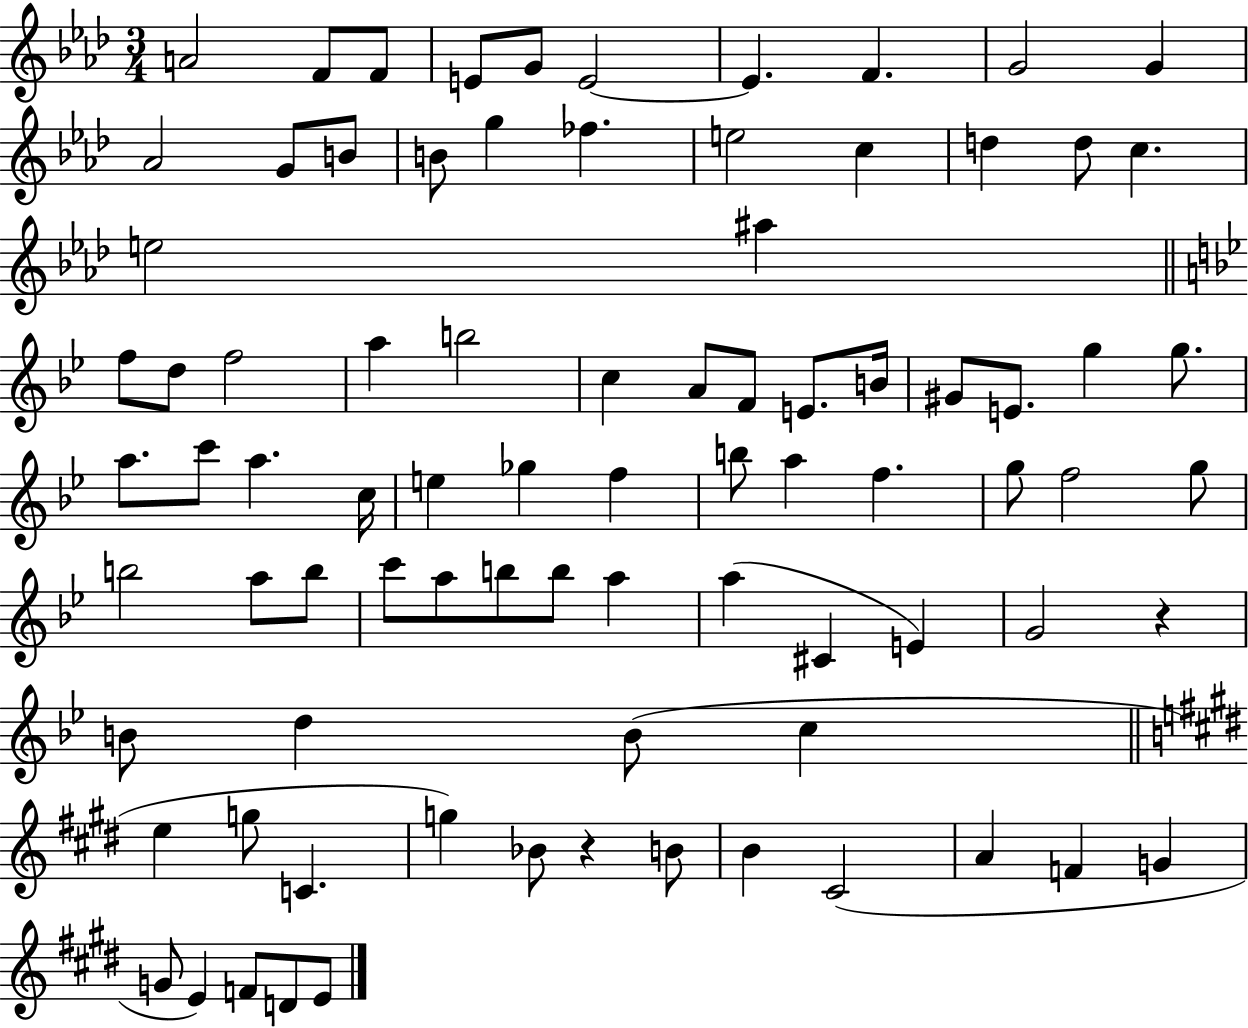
A4/h F4/e F4/e E4/e G4/e E4/h E4/q. F4/q. G4/h G4/q Ab4/h G4/e B4/e B4/e G5/q Fb5/q. E5/h C5/q D5/q D5/e C5/q. E5/h A#5/q F5/e D5/e F5/h A5/q B5/h C5/q A4/e F4/e E4/e. B4/s G#4/e E4/e. G5/q G5/e. A5/e. C6/e A5/q. C5/s E5/q Gb5/q F5/q B5/e A5/q F5/q. G5/e F5/h G5/e B5/h A5/e B5/e C6/e A5/e B5/e B5/e A5/q A5/q C#4/q E4/q G4/h R/q B4/e D5/q B4/e C5/q E5/q G5/e C4/q. G5/q Bb4/e R/q B4/e B4/q C#4/h A4/q F4/q G4/q G4/e E4/q F4/e D4/e E4/e